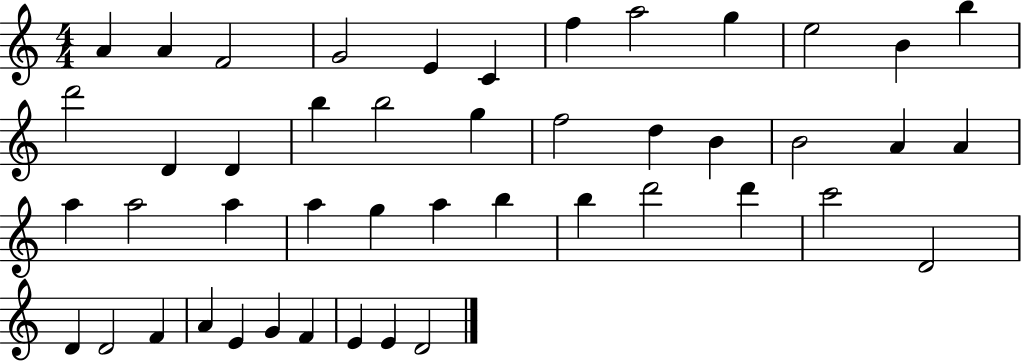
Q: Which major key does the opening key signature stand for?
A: C major